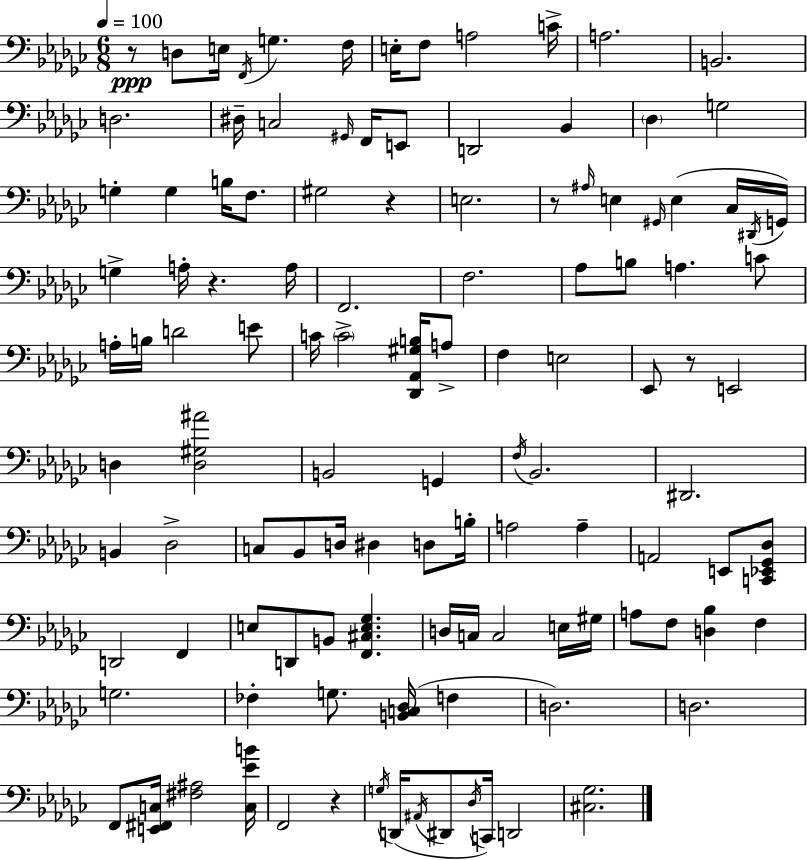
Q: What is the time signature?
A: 6/8